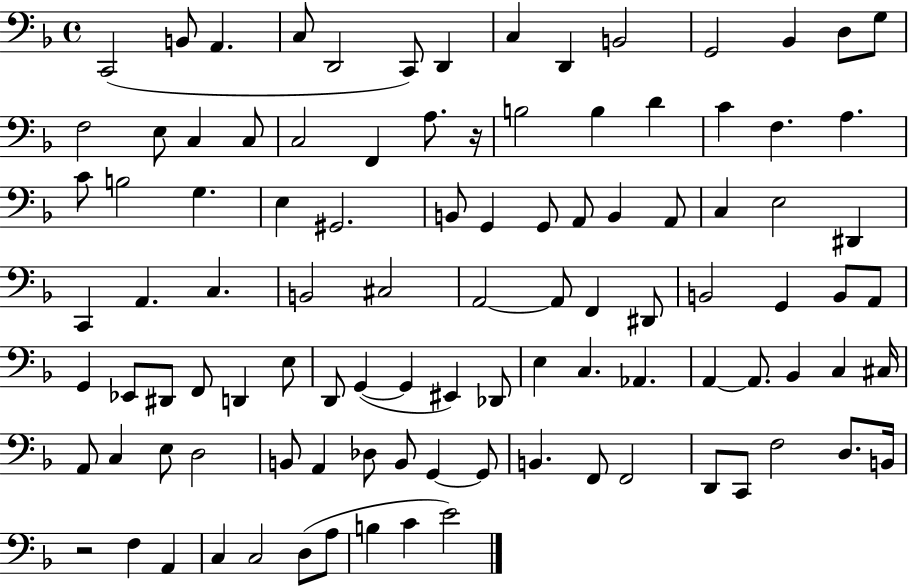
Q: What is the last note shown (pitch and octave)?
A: E4